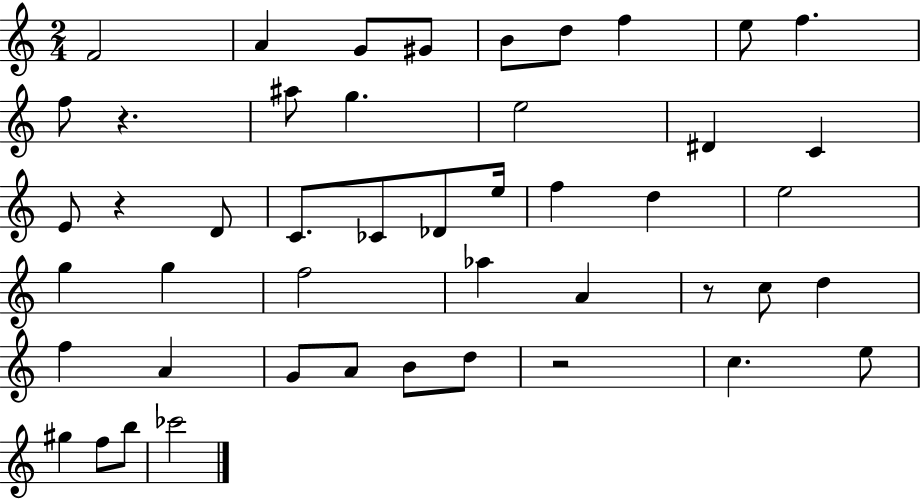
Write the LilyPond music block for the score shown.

{
  \clef treble
  \numericTimeSignature
  \time 2/4
  \key c \major
  f'2 | a'4 g'8 gis'8 | b'8 d''8 f''4 | e''8 f''4. | \break f''8 r4. | ais''8 g''4. | e''2 | dis'4 c'4 | \break e'8 r4 d'8 | c'8. ces'8 des'8 e''16 | f''4 d''4 | e''2 | \break g''4 g''4 | f''2 | aes''4 a'4 | r8 c''8 d''4 | \break f''4 a'4 | g'8 a'8 b'8 d''8 | r2 | c''4. e''8 | \break gis''4 f''8 b''8 | ces'''2 | \bar "|."
}